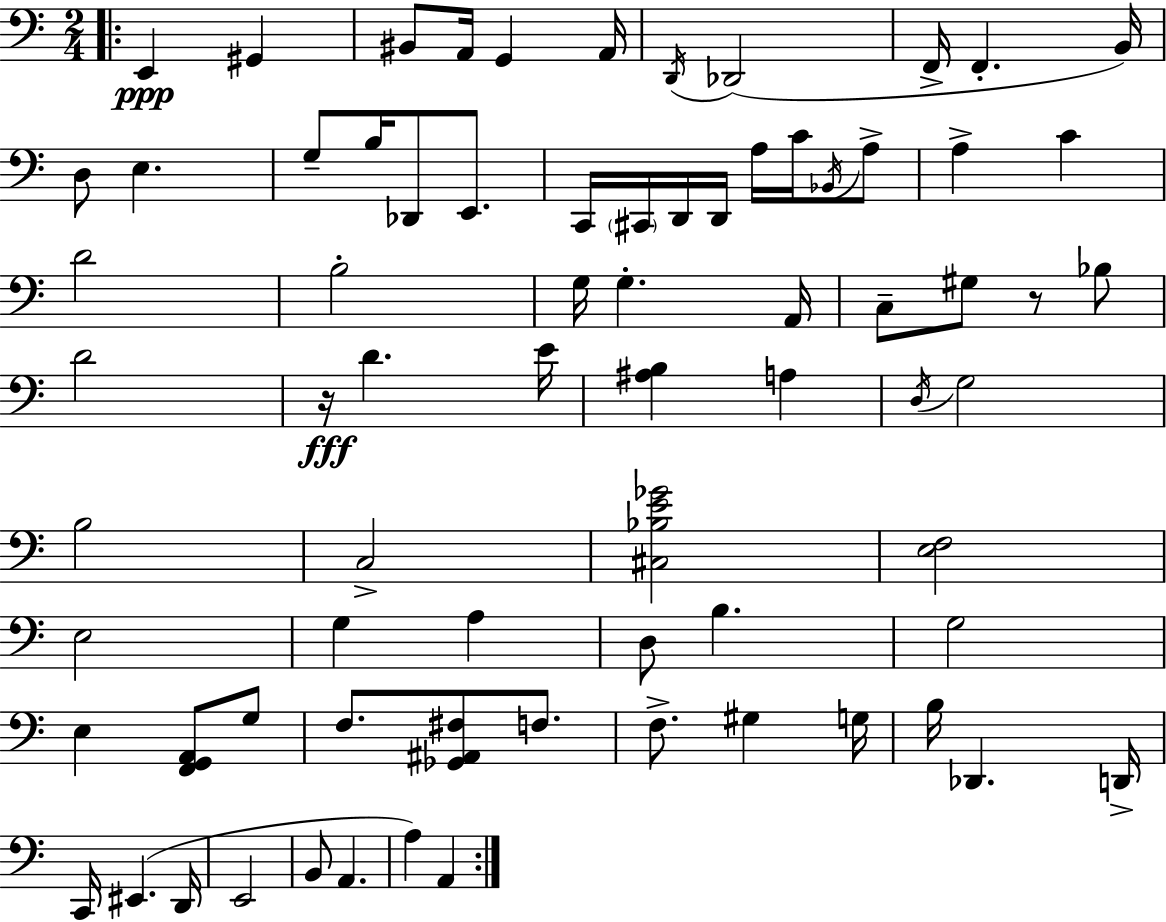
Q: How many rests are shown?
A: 2